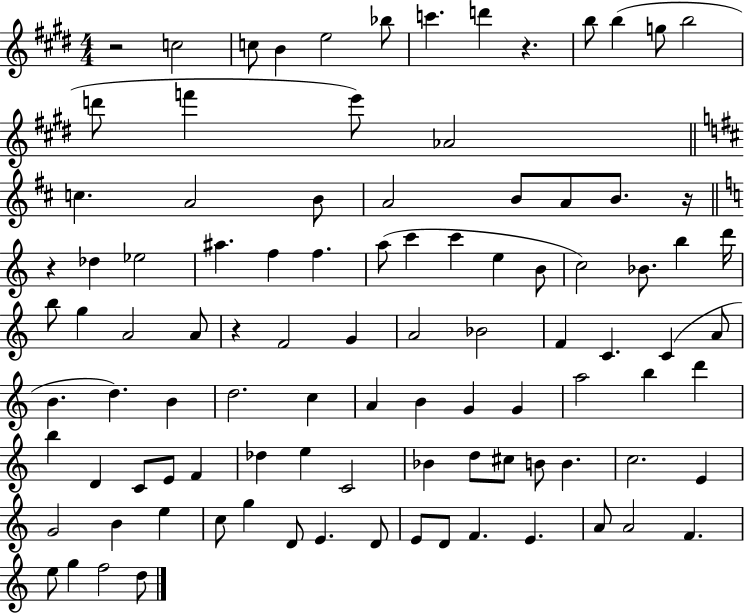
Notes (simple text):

R/h C5/h C5/e B4/q E5/h Bb5/e C6/q. D6/q R/q. B5/e B5/q G5/e B5/h D6/e F6/q E6/e Ab4/h C5/q. A4/h B4/e A4/h B4/e A4/e B4/e. R/s R/q Db5/q Eb5/h A#5/q. F5/q F5/q. A5/e C6/q C6/q E5/q B4/e C5/h Bb4/e. B5/q D6/s B5/e G5/q A4/h A4/e R/q F4/h G4/q A4/h Bb4/h F4/q C4/q. C4/q A4/e B4/q. D5/q. B4/q D5/h. C5/q A4/q B4/q G4/q G4/q A5/h B5/q D6/q B5/q D4/q C4/e E4/e F4/q Db5/q E5/q C4/h Bb4/q D5/e C#5/e B4/e B4/q. C5/h. E4/q G4/h B4/q E5/q C5/e G5/q D4/e E4/q. D4/e E4/e D4/e F4/q. E4/q. A4/e A4/h F4/q. E5/e G5/q F5/h D5/e